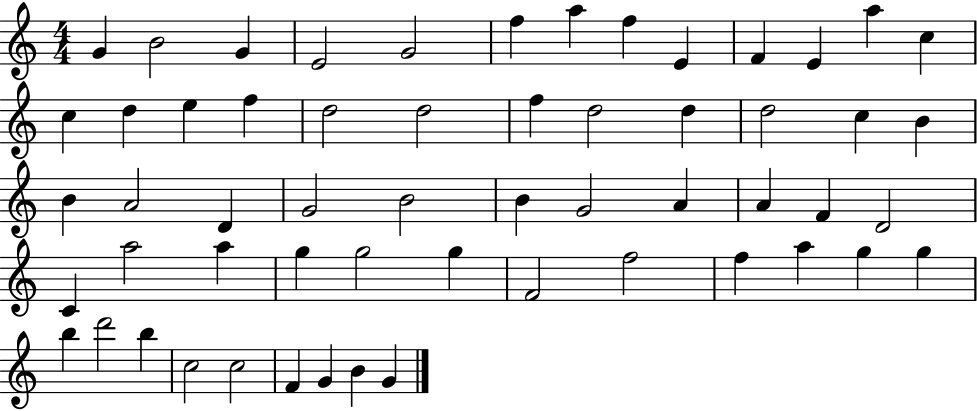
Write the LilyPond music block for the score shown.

{
  \clef treble
  \numericTimeSignature
  \time 4/4
  \key c \major
  g'4 b'2 g'4 | e'2 g'2 | f''4 a''4 f''4 e'4 | f'4 e'4 a''4 c''4 | \break c''4 d''4 e''4 f''4 | d''2 d''2 | f''4 d''2 d''4 | d''2 c''4 b'4 | \break b'4 a'2 d'4 | g'2 b'2 | b'4 g'2 a'4 | a'4 f'4 d'2 | \break c'4 a''2 a''4 | g''4 g''2 g''4 | f'2 f''2 | f''4 a''4 g''4 g''4 | \break b''4 d'''2 b''4 | c''2 c''2 | f'4 g'4 b'4 g'4 | \bar "|."
}